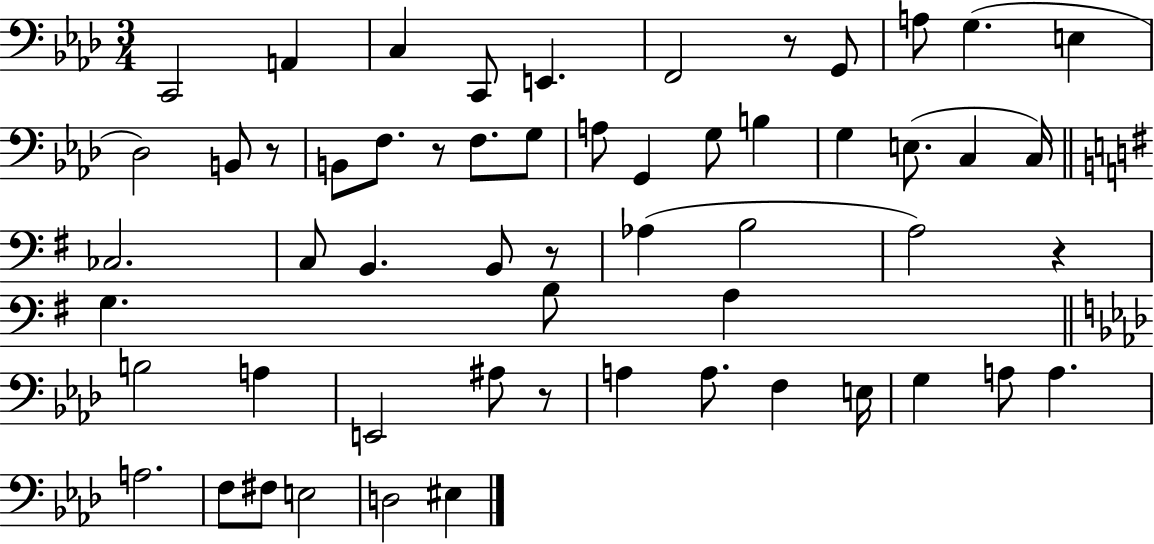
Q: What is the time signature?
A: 3/4